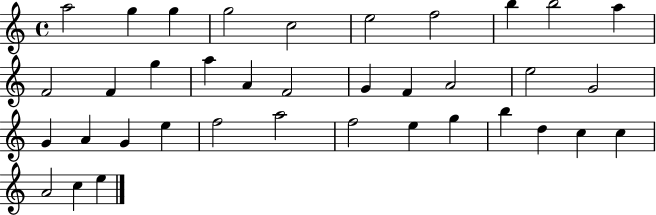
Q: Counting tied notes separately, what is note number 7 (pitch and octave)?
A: F5